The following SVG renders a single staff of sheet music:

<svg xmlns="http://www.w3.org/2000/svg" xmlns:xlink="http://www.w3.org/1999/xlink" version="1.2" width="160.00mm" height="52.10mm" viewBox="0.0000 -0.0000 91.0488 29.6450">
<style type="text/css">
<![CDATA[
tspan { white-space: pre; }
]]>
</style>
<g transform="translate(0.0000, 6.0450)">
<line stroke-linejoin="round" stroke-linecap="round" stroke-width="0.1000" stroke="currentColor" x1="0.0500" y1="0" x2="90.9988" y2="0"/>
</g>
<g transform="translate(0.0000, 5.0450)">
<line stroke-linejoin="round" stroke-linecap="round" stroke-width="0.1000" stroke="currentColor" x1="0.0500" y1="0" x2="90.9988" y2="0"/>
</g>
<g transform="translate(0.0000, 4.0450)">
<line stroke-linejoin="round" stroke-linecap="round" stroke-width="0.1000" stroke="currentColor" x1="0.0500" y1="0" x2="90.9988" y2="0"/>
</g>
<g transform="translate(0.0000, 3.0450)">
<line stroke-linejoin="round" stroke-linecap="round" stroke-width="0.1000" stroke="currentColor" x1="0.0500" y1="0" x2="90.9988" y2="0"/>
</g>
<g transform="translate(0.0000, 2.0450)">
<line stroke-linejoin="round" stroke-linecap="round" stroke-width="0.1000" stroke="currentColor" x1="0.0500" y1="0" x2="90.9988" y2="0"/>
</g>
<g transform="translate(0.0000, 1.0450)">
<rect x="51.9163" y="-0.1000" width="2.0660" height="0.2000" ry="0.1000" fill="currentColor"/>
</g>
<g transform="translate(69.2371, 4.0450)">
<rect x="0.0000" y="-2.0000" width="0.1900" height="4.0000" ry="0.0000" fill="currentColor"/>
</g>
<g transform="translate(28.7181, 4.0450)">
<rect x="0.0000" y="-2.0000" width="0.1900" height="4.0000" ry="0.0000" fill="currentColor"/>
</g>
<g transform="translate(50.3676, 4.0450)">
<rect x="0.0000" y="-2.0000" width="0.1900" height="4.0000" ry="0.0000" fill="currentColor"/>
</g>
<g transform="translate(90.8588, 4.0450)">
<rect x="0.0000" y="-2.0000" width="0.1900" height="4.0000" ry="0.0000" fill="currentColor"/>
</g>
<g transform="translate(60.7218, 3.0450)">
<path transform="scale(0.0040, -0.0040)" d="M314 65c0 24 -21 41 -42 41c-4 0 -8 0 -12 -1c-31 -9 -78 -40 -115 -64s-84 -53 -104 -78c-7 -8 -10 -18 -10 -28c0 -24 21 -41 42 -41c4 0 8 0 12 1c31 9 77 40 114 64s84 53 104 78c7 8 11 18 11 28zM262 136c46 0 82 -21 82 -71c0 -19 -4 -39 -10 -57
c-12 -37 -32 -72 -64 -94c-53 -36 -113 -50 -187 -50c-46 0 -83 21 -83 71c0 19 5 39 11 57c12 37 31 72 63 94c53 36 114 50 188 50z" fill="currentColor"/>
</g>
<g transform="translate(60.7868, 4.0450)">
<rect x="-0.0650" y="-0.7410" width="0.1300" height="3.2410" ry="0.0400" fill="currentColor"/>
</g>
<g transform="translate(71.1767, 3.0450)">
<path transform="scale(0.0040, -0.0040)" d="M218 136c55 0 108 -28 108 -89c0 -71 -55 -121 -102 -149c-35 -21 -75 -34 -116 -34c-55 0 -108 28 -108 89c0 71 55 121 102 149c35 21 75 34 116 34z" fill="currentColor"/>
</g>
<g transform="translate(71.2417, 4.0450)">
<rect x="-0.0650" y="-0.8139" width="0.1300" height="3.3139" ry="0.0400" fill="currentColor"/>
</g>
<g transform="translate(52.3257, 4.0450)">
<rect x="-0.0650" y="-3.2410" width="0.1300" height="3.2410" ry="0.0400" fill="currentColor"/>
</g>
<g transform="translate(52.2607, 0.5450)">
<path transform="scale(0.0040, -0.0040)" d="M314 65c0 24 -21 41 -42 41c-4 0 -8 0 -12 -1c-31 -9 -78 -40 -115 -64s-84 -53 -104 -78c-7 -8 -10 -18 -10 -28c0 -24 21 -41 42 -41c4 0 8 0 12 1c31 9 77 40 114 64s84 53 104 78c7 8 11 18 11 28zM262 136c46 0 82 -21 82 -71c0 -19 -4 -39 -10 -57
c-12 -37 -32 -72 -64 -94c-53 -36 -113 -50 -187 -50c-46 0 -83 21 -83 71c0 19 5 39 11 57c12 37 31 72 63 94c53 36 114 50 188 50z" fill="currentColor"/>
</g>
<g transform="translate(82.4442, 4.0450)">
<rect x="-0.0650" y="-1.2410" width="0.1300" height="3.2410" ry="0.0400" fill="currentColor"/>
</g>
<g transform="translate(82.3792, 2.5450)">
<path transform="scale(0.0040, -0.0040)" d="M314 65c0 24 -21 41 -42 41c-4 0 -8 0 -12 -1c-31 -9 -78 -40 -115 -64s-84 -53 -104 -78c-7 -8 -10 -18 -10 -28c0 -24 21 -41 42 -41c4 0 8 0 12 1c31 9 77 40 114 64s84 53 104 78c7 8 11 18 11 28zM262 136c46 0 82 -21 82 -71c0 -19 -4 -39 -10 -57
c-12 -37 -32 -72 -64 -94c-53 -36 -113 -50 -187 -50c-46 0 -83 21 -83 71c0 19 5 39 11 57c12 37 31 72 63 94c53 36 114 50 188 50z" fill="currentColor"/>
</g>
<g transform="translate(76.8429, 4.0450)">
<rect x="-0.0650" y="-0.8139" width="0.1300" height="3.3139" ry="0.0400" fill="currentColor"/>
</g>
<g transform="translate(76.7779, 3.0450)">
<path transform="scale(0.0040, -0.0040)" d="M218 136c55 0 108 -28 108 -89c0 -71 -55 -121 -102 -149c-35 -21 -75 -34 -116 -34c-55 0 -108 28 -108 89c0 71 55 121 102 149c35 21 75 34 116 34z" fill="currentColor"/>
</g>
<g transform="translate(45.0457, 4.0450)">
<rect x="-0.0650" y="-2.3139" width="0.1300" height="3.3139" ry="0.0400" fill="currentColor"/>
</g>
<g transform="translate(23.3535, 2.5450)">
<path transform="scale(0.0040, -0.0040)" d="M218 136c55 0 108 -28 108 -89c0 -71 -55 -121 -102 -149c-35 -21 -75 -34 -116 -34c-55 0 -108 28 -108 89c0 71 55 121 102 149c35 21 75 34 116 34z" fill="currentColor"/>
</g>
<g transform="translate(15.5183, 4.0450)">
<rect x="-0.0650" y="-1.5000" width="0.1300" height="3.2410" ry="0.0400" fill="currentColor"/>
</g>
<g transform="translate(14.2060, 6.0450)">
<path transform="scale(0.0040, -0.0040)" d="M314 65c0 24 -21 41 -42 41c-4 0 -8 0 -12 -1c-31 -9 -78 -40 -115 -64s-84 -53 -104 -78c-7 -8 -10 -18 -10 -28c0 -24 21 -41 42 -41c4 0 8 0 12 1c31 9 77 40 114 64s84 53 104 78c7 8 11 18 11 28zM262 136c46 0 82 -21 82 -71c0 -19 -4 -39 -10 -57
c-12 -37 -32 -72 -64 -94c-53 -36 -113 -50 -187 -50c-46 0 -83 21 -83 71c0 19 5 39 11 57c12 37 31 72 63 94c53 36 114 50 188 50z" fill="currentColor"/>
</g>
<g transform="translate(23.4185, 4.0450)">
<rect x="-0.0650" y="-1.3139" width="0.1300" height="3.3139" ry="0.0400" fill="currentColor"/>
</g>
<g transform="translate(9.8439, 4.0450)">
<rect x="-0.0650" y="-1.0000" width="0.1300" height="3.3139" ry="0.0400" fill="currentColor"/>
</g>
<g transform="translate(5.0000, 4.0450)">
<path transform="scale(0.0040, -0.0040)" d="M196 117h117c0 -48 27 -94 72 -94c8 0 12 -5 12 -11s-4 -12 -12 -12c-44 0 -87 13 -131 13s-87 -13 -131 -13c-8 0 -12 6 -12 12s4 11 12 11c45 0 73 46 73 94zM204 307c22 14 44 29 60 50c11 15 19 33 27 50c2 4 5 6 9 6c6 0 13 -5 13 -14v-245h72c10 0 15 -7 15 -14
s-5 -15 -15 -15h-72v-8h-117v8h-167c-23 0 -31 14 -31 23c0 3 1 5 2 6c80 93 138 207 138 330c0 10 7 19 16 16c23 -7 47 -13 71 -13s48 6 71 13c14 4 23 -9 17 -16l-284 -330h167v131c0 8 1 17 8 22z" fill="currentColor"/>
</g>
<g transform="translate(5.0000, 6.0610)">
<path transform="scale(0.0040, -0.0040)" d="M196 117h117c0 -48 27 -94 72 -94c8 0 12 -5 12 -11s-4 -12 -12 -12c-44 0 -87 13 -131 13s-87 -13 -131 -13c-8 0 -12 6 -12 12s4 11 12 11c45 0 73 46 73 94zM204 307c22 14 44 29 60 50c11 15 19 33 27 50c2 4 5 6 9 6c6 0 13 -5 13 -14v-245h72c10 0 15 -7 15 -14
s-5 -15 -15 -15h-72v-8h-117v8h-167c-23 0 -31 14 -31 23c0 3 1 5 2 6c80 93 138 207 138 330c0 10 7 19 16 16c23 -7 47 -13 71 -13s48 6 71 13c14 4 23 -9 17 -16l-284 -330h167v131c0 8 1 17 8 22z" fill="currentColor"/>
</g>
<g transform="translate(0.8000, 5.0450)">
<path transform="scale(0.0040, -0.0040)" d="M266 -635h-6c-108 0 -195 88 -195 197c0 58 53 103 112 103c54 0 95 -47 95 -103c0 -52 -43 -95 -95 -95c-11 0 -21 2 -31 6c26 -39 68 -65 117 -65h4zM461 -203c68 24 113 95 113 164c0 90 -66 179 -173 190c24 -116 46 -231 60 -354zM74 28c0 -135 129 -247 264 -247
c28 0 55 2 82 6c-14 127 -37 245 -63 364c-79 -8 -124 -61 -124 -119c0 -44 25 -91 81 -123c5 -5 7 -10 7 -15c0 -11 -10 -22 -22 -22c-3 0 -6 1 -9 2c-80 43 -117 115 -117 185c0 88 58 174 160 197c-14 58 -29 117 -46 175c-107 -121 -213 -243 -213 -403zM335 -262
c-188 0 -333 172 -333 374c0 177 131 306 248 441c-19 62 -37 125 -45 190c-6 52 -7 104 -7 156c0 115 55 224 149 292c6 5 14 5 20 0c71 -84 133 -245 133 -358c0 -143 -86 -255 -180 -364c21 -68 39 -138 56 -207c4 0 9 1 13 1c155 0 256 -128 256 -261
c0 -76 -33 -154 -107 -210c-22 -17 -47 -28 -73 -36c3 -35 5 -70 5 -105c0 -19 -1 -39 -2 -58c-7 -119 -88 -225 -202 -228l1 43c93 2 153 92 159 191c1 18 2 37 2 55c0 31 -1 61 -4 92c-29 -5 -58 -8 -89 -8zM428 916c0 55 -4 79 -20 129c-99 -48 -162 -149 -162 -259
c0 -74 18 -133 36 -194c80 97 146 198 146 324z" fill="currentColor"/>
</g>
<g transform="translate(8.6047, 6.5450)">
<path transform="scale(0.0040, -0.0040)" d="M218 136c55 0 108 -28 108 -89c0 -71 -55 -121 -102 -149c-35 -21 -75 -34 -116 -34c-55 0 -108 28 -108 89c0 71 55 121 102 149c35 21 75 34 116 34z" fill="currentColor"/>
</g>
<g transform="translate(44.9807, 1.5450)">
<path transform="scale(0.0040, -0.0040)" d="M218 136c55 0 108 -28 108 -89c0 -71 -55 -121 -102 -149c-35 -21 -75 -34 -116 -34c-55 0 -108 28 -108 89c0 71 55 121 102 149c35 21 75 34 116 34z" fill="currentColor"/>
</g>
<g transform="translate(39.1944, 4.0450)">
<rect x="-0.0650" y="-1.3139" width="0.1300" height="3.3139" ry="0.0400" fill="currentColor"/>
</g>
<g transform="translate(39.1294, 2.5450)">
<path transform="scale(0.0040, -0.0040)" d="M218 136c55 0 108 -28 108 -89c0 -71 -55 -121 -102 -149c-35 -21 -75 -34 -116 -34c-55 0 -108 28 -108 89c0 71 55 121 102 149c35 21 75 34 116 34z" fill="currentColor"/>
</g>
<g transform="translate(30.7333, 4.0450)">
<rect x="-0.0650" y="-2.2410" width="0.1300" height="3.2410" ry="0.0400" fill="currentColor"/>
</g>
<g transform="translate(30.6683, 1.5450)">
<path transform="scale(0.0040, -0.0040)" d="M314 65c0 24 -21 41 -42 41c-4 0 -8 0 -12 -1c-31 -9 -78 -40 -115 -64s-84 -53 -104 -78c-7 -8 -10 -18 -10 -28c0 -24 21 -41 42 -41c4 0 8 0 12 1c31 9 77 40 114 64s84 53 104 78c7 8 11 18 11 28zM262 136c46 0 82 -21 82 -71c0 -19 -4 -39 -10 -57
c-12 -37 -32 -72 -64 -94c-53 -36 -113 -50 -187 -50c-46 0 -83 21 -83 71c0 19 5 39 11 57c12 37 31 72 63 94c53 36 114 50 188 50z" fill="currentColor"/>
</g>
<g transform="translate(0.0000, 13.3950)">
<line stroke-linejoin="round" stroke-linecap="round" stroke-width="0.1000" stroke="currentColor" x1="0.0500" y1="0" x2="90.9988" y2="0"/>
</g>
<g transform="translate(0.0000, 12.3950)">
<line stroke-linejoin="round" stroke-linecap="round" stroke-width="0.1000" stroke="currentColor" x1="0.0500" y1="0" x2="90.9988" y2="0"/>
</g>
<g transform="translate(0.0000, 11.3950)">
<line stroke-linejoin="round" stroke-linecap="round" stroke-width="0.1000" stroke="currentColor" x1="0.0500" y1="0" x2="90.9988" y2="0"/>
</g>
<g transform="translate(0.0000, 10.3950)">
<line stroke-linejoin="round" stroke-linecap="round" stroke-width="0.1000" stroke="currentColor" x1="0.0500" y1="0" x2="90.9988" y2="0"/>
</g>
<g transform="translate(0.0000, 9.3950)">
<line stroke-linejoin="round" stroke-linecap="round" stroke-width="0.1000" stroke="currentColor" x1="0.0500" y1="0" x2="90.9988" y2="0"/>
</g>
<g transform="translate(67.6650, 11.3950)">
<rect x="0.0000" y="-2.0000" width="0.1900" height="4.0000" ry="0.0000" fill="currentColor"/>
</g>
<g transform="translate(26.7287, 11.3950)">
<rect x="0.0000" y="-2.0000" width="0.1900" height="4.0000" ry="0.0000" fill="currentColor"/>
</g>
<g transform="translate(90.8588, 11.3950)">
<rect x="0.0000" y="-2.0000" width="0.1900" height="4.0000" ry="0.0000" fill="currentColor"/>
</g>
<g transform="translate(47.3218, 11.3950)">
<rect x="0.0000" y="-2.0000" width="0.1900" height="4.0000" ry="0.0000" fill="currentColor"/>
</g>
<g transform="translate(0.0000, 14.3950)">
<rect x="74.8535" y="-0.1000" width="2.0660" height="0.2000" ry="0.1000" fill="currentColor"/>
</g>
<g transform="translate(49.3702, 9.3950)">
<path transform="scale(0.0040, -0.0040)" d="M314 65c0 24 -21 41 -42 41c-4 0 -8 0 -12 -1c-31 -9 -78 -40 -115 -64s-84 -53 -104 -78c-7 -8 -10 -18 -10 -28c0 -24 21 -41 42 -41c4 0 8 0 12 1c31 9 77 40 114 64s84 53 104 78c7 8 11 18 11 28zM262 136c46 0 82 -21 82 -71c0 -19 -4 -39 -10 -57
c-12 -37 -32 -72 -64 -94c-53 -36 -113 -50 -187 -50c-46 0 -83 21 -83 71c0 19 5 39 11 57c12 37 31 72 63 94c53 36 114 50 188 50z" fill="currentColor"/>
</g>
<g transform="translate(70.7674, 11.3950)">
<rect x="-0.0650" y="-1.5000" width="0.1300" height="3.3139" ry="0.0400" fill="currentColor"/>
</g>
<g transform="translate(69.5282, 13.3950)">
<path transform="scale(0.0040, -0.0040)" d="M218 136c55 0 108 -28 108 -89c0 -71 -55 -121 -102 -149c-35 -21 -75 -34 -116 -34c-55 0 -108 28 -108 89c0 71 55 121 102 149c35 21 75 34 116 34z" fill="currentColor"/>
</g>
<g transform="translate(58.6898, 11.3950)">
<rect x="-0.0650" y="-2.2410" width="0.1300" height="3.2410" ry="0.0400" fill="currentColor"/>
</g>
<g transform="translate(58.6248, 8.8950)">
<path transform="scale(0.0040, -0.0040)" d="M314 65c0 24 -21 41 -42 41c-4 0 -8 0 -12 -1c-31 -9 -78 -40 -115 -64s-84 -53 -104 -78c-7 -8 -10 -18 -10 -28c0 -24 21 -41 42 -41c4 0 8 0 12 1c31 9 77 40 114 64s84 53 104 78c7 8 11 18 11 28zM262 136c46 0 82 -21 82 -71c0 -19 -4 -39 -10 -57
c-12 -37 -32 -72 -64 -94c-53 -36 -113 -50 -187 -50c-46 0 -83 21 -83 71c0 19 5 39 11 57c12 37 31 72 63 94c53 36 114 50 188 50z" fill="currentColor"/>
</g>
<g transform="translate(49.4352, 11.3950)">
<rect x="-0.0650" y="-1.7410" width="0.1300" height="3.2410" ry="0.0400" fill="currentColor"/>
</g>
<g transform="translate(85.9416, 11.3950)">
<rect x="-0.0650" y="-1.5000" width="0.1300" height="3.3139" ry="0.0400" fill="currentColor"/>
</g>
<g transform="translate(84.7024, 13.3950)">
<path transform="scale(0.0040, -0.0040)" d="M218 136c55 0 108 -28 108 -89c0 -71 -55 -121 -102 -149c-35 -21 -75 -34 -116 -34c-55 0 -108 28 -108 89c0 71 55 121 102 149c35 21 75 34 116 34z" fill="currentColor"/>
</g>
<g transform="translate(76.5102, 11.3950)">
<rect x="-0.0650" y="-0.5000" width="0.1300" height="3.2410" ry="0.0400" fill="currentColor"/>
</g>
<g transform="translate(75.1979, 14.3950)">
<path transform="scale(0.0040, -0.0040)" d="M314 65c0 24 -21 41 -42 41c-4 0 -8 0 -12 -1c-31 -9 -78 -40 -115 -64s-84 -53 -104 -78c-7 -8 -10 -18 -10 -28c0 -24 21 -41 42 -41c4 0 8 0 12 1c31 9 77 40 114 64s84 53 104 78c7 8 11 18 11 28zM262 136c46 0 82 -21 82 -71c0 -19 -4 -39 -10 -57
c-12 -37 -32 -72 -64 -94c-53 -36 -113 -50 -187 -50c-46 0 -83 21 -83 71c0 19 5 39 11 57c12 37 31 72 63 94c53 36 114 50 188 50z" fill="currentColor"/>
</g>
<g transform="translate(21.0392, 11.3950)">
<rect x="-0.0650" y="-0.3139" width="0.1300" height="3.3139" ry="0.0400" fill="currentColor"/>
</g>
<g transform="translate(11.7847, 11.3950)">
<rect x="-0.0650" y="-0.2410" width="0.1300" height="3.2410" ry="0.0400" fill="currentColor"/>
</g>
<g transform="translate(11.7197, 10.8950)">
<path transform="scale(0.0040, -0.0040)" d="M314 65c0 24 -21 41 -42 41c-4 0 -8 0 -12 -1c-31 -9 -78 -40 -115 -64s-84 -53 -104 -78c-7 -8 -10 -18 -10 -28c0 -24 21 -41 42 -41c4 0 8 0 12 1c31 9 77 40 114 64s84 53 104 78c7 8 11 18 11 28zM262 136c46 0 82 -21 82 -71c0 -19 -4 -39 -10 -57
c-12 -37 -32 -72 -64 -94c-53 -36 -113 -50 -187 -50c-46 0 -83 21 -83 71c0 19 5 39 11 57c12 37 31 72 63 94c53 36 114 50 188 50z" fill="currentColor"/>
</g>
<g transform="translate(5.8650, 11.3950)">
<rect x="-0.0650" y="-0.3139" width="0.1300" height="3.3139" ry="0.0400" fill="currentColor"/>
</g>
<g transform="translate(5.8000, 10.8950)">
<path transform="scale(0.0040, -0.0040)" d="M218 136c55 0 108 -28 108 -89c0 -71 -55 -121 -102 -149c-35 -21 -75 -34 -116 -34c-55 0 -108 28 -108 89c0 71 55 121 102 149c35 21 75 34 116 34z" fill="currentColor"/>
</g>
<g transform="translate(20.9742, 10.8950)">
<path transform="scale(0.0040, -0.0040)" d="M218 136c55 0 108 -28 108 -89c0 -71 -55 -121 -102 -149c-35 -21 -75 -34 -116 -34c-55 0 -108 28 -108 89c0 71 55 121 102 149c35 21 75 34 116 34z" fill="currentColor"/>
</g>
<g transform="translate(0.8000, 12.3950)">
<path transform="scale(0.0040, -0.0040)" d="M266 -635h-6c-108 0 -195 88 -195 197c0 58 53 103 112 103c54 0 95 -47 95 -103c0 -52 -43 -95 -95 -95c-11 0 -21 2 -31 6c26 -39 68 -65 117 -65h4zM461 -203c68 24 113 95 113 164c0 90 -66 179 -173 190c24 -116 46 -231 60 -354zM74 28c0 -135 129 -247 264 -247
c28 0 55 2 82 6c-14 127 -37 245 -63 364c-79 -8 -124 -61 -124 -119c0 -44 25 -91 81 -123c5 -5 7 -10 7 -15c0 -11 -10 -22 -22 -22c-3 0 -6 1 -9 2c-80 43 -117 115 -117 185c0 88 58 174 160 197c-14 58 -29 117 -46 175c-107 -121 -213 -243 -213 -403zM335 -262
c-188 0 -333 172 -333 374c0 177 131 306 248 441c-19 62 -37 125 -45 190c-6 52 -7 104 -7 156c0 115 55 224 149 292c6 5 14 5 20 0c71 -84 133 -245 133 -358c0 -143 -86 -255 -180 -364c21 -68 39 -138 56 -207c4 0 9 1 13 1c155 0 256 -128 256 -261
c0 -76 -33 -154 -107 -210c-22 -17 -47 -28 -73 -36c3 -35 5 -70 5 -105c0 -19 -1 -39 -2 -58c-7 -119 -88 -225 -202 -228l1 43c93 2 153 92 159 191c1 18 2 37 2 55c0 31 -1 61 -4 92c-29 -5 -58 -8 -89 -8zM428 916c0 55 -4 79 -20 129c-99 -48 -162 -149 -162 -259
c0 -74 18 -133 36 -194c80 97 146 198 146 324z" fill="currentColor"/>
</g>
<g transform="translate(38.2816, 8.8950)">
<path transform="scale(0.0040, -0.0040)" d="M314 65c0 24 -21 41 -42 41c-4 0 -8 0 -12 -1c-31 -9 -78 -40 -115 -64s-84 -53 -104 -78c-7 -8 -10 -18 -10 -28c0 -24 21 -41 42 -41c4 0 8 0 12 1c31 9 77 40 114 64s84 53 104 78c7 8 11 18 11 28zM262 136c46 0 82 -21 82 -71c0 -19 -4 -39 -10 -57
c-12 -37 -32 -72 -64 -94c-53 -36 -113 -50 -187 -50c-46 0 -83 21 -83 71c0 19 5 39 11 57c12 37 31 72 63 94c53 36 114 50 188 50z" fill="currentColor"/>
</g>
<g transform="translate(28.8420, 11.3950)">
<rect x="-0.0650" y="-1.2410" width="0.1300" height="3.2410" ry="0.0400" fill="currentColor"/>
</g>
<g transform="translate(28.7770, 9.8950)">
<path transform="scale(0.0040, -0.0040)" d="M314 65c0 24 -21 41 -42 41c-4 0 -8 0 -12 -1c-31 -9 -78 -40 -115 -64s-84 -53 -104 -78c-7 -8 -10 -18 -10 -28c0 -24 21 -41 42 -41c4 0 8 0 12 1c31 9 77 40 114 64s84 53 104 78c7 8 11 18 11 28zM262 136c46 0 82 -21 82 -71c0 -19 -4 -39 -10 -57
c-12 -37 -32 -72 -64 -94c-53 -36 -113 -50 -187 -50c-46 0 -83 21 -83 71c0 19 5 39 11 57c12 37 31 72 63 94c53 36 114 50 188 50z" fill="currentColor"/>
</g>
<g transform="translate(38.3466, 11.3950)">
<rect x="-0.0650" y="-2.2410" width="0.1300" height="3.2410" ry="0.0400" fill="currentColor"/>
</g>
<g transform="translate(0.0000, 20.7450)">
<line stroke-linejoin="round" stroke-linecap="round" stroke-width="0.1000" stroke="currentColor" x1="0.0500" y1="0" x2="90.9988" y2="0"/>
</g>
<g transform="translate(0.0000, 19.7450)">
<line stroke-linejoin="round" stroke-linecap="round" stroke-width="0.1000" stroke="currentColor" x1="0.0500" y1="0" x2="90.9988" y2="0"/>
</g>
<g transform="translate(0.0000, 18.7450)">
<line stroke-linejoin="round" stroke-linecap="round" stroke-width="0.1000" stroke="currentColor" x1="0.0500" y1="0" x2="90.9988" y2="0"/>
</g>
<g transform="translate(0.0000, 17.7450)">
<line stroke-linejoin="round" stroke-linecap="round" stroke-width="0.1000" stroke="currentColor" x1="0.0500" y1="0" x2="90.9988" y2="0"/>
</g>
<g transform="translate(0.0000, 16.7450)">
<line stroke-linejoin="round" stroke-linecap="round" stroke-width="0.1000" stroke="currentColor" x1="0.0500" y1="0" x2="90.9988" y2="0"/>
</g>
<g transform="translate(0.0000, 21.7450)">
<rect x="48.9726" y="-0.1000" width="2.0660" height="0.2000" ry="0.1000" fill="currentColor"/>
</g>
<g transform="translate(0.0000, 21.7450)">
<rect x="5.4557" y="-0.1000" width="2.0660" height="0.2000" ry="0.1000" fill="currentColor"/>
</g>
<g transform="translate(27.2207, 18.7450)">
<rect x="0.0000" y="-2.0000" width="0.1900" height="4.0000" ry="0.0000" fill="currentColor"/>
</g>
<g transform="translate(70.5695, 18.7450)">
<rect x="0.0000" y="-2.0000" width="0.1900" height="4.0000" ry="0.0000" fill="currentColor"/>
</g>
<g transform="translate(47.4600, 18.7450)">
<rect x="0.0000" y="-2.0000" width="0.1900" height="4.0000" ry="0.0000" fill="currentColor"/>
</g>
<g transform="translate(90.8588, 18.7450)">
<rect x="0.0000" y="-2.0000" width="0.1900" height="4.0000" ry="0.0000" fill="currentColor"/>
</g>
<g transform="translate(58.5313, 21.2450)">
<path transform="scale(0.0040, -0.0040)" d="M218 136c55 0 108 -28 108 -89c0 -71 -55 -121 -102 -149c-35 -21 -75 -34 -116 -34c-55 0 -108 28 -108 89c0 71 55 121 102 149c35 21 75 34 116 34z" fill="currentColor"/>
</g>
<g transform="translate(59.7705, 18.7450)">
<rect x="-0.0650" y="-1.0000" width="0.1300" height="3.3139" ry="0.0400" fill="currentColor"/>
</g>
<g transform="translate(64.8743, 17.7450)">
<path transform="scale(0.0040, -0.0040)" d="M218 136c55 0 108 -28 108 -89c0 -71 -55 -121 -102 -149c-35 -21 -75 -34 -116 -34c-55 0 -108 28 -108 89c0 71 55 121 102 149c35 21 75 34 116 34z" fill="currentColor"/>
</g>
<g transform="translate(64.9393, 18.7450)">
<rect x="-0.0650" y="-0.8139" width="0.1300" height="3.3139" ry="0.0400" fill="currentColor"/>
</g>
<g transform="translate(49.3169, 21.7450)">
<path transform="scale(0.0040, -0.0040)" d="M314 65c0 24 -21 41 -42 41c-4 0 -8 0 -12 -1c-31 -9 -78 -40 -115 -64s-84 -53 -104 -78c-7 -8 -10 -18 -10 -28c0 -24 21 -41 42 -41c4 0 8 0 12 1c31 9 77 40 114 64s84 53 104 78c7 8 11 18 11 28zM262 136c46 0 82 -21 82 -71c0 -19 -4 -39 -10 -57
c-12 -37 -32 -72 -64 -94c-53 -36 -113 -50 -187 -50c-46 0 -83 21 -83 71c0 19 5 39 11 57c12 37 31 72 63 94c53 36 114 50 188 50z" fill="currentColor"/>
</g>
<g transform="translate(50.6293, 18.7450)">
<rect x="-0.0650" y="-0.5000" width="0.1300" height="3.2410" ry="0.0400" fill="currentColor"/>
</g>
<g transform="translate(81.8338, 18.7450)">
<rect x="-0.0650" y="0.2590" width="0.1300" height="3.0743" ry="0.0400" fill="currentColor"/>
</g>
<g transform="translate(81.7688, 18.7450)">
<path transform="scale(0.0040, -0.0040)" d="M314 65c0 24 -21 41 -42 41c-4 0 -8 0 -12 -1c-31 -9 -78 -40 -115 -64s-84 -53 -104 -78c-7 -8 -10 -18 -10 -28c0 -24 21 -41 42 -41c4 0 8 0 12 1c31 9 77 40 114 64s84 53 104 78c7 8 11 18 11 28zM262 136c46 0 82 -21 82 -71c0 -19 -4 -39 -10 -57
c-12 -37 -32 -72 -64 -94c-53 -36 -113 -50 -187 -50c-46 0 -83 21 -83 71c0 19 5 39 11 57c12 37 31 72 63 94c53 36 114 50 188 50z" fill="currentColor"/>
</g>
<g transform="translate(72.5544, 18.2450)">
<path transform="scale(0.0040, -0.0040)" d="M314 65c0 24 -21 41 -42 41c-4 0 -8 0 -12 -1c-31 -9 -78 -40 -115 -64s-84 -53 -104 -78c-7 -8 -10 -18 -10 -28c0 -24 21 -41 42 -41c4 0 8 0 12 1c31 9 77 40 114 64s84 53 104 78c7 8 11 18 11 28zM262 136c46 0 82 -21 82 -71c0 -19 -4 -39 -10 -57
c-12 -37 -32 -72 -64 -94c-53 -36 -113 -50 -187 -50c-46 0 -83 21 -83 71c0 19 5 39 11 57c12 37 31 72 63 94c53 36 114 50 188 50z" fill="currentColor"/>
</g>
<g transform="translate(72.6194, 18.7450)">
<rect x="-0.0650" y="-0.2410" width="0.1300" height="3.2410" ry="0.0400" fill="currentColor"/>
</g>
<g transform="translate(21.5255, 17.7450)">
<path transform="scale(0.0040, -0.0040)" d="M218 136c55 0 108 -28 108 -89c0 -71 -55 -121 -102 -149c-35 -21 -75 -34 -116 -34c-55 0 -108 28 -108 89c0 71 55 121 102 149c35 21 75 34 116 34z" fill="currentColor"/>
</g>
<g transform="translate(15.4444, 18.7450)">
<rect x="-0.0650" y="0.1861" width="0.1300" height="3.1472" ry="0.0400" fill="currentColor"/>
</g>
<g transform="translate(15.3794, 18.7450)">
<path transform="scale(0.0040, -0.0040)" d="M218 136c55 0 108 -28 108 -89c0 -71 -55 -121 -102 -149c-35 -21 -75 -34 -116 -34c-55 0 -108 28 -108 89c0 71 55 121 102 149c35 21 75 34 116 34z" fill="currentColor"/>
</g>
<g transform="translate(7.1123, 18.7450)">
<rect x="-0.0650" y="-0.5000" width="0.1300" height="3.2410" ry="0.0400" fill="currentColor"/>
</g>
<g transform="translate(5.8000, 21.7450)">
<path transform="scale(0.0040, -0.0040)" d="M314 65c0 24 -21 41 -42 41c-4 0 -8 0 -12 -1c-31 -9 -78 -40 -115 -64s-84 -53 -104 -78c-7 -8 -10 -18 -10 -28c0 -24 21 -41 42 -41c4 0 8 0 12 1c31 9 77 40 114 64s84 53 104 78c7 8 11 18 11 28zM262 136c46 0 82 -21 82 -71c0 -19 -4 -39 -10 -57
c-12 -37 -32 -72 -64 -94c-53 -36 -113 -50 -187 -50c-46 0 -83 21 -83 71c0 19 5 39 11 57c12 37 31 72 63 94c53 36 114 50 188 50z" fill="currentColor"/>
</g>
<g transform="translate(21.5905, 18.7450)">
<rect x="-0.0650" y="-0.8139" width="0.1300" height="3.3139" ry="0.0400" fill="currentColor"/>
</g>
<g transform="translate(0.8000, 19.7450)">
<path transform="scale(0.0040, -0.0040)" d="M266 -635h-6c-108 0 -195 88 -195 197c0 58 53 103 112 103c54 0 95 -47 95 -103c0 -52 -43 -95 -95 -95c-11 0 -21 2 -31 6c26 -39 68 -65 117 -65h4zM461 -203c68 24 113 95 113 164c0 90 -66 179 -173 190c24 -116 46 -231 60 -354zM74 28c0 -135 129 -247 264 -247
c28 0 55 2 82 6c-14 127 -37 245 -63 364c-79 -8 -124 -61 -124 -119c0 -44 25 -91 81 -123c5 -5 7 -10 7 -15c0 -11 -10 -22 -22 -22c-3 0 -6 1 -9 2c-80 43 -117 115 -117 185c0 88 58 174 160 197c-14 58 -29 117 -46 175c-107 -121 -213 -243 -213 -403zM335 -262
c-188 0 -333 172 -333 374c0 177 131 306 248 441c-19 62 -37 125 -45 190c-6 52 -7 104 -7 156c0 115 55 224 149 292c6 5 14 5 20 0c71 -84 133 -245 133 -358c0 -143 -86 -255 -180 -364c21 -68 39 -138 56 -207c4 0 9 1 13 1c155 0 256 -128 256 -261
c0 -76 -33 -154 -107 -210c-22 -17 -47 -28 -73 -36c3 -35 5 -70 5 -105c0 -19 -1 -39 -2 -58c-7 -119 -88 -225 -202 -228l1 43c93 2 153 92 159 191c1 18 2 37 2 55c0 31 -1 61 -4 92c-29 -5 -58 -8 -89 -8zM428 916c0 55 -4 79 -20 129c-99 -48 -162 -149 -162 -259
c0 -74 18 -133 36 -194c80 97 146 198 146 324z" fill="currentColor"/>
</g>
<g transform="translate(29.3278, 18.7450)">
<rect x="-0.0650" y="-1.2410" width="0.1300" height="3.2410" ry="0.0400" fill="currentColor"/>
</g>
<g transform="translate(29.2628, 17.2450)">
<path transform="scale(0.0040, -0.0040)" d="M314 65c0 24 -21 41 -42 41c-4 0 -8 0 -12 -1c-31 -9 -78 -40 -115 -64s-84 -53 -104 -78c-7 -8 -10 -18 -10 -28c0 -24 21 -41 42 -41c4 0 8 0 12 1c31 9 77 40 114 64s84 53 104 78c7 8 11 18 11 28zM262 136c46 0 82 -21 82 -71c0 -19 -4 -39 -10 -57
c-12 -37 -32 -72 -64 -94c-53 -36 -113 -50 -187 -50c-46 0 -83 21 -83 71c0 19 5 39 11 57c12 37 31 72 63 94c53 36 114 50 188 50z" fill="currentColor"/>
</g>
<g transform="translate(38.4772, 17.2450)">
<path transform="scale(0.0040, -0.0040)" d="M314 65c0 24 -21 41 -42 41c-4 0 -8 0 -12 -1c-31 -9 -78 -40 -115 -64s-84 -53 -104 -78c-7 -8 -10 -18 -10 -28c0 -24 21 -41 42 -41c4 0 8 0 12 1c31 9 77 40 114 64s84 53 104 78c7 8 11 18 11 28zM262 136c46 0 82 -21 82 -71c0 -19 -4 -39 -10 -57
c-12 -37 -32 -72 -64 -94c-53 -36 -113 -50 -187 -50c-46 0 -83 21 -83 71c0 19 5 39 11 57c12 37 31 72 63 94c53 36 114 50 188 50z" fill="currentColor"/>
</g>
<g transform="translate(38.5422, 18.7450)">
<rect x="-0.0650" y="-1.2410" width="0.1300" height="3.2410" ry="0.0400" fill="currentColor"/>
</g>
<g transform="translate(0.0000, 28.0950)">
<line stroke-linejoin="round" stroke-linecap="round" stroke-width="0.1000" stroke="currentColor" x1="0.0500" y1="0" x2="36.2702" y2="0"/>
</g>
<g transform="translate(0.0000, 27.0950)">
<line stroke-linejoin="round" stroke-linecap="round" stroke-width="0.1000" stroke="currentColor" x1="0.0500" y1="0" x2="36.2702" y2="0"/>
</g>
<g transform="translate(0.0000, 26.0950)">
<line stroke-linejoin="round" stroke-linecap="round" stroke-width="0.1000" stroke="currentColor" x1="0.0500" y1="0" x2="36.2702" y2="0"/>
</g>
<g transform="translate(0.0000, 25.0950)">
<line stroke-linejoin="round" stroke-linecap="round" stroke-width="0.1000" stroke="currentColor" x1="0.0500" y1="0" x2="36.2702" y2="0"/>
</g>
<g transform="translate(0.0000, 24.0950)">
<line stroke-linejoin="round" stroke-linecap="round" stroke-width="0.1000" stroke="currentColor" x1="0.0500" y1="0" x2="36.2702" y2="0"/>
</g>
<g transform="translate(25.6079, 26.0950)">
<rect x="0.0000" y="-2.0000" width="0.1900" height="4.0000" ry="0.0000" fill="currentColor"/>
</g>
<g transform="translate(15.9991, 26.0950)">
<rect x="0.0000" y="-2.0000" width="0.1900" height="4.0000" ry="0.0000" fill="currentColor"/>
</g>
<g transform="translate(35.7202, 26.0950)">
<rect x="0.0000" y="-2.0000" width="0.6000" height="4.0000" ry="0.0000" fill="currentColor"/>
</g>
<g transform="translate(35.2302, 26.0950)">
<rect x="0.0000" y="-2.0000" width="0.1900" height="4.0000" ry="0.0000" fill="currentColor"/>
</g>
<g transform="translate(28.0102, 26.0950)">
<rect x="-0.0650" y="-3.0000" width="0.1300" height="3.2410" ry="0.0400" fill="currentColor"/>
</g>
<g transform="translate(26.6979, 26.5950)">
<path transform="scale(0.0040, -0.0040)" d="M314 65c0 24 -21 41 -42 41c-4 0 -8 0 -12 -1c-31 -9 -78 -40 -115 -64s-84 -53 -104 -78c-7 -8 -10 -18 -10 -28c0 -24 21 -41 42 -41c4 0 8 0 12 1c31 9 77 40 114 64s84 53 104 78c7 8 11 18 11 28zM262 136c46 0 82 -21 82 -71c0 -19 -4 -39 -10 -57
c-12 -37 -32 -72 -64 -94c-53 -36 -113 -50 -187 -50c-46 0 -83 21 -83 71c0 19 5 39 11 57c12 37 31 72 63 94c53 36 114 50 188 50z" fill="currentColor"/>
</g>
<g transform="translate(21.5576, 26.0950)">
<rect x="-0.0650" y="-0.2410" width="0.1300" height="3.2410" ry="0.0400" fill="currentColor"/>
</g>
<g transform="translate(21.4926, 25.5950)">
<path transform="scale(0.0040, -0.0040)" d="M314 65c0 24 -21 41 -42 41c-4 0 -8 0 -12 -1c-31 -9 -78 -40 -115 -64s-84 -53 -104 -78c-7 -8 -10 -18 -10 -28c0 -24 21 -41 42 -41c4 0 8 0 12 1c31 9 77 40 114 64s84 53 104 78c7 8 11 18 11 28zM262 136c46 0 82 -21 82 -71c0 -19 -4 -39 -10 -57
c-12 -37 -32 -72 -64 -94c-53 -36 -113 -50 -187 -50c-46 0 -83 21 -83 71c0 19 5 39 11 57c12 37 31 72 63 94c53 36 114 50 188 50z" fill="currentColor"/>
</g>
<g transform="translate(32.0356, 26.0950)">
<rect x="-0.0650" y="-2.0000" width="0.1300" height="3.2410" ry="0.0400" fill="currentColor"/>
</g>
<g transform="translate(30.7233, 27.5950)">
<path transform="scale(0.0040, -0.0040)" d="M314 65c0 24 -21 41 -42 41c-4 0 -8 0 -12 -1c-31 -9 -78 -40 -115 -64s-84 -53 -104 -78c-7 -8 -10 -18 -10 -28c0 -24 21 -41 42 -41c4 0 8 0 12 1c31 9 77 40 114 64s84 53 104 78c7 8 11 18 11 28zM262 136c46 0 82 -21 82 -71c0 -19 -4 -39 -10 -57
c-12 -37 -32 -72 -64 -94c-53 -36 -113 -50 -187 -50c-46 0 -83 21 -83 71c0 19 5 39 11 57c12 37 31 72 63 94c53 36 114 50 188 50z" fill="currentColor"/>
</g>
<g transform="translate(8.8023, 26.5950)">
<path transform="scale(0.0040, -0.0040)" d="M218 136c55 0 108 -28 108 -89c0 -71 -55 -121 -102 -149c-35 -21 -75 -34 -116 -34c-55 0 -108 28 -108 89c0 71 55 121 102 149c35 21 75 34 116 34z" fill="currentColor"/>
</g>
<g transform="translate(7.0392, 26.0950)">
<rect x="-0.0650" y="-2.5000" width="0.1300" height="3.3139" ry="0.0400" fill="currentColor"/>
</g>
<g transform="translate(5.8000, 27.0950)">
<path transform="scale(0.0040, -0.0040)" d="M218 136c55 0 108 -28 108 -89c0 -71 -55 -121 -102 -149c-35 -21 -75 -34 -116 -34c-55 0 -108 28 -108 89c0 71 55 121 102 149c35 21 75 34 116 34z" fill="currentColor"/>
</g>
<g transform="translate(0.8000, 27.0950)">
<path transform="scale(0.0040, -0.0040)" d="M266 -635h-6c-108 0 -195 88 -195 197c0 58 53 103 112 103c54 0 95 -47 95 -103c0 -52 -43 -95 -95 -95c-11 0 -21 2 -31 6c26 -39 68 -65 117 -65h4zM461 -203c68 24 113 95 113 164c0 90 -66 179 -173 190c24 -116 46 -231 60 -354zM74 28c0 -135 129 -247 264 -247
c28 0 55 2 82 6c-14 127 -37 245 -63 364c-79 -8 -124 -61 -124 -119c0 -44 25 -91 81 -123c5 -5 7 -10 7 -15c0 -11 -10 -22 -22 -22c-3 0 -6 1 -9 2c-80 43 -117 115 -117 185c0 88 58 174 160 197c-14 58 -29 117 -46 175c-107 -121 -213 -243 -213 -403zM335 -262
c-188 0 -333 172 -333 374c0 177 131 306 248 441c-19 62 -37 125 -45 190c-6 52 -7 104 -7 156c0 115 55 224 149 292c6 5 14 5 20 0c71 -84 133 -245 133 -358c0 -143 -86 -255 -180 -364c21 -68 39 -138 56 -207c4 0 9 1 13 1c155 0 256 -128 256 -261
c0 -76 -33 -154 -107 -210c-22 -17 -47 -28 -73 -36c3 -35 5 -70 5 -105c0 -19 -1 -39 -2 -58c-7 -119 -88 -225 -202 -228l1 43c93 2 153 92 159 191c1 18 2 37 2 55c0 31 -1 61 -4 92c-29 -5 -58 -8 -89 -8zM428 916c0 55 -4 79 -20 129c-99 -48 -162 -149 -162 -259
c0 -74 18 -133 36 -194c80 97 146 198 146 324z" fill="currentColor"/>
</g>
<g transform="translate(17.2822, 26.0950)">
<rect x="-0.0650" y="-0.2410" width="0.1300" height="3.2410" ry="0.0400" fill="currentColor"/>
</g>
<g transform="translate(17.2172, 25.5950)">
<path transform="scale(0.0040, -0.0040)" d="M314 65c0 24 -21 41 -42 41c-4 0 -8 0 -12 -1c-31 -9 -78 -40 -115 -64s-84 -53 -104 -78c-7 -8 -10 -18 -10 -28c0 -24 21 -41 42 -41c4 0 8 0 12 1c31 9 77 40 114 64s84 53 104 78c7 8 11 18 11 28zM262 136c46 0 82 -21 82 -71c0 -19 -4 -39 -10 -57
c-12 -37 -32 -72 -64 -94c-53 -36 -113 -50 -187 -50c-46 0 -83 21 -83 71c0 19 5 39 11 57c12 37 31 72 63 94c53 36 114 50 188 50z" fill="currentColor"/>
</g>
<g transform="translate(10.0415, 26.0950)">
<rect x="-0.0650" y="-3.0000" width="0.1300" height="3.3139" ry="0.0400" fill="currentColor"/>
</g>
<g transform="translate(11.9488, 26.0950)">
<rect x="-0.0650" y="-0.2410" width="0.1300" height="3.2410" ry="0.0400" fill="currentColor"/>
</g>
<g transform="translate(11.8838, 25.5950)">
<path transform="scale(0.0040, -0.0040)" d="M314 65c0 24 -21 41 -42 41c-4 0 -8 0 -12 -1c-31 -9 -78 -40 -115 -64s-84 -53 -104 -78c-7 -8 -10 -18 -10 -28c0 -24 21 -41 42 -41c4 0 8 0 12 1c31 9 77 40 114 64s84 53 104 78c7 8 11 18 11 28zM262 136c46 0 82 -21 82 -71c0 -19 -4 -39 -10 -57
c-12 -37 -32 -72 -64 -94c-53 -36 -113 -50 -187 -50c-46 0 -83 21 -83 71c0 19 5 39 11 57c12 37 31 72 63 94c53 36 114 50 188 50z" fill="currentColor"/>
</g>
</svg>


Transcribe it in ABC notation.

X:1
T:
M:4/4
L:1/8
K:C
D2 E4 e2 | g4 e2 g2 | b4 d4 | d2 d2 e4 |
c2 c4 c2 | e4 g4 | f4 g4 | E2 C4 E2 |
C4 B2 d2 | e4 e4 | C4 D2 d2 | c4 B4 |
G2 A2 c4 | c4 c4 | A4 F4 |]